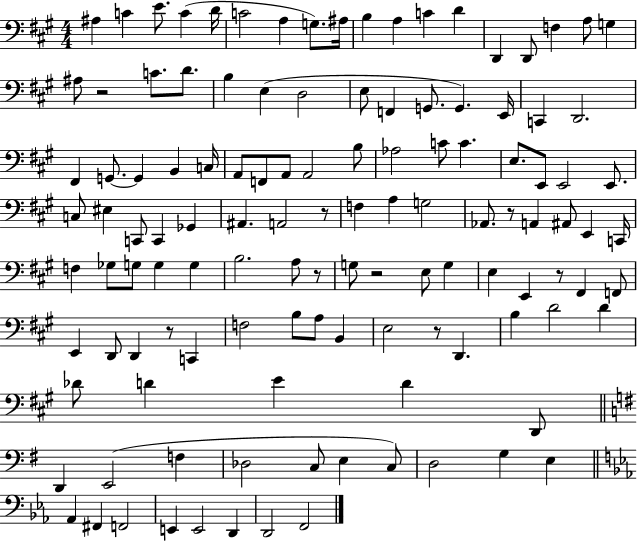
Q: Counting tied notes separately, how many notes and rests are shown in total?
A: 121